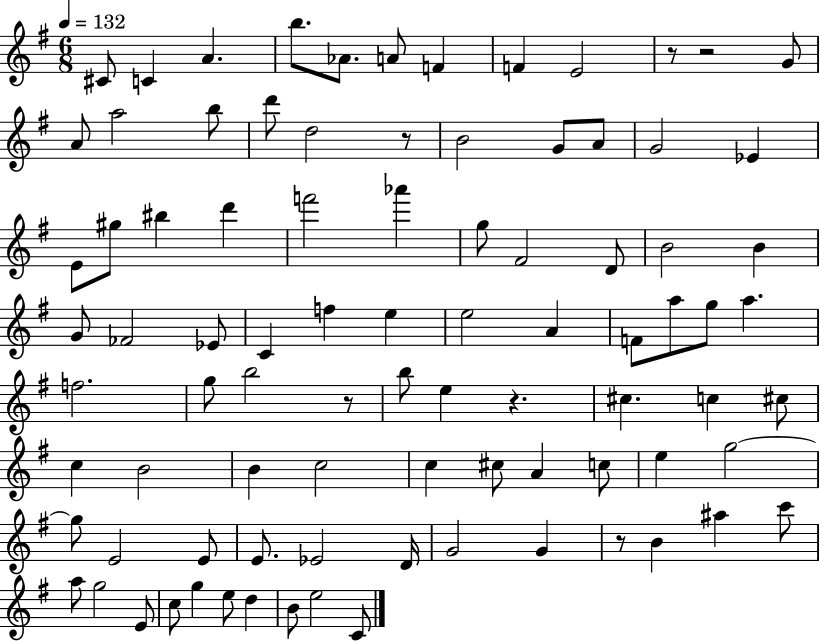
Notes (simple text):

C#4/e C4/q A4/q. B5/e. Ab4/e. A4/e F4/q F4/q E4/h R/e R/h G4/e A4/e A5/h B5/e D6/e D5/h R/e B4/h G4/e A4/e G4/h Eb4/q E4/e G#5/e B#5/q D6/q F6/h Ab6/q G5/e F#4/h D4/e B4/h B4/q G4/e Fb4/h Eb4/e C4/q F5/q E5/q E5/h A4/q F4/e A5/e G5/e A5/q. F5/h. G5/e B5/h R/e B5/e E5/q R/q. C#5/q. C5/q C#5/e C5/q B4/h B4/q C5/h C5/q C#5/e A4/q C5/e E5/q G5/h G5/e E4/h E4/e E4/e. Eb4/h D4/s G4/h G4/q R/e B4/q A#5/q C6/e A5/e G5/h E4/e C5/e G5/q E5/e D5/q B4/e E5/h C4/e